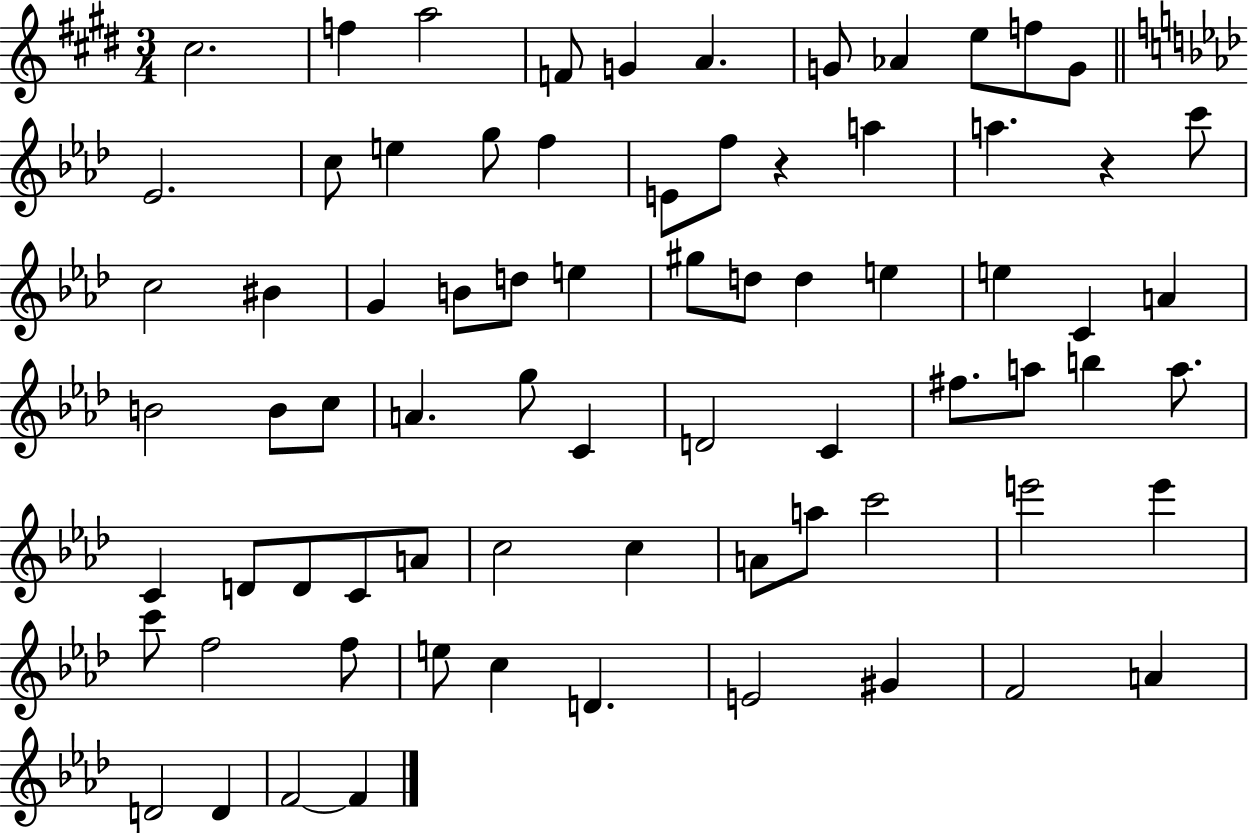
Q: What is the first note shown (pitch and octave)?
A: C#5